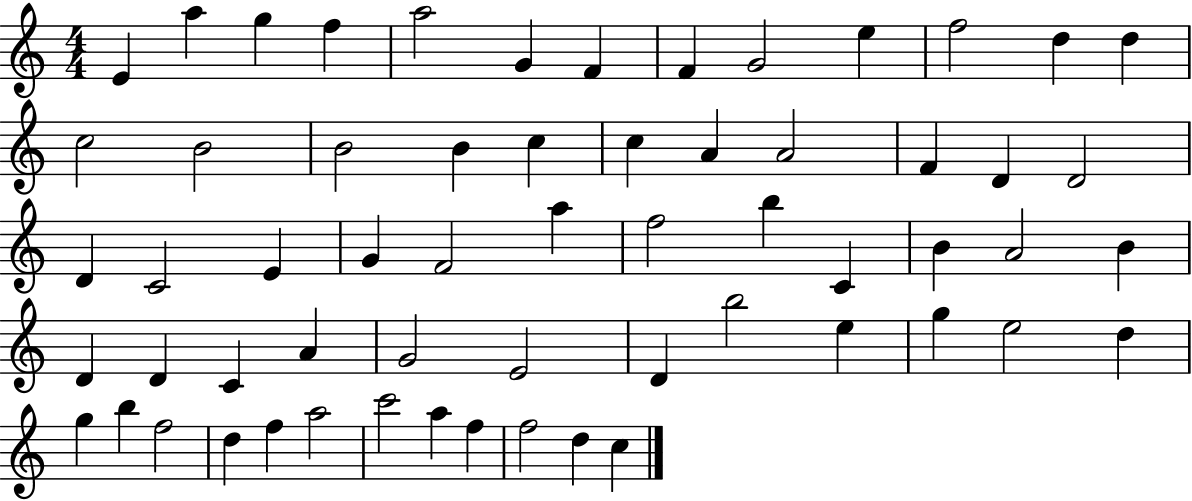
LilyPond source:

{
  \clef treble
  \numericTimeSignature
  \time 4/4
  \key c \major
  e'4 a''4 g''4 f''4 | a''2 g'4 f'4 | f'4 g'2 e''4 | f''2 d''4 d''4 | \break c''2 b'2 | b'2 b'4 c''4 | c''4 a'4 a'2 | f'4 d'4 d'2 | \break d'4 c'2 e'4 | g'4 f'2 a''4 | f''2 b''4 c'4 | b'4 a'2 b'4 | \break d'4 d'4 c'4 a'4 | g'2 e'2 | d'4 b''2 e''4 | g''4 e''2 d''4 | \break g''4 b''4 f''2 | d''4 f''4 a''2 | c'''2 a''4 f''4 | f''2 d''4 c''4 | \break \bar "|."
}